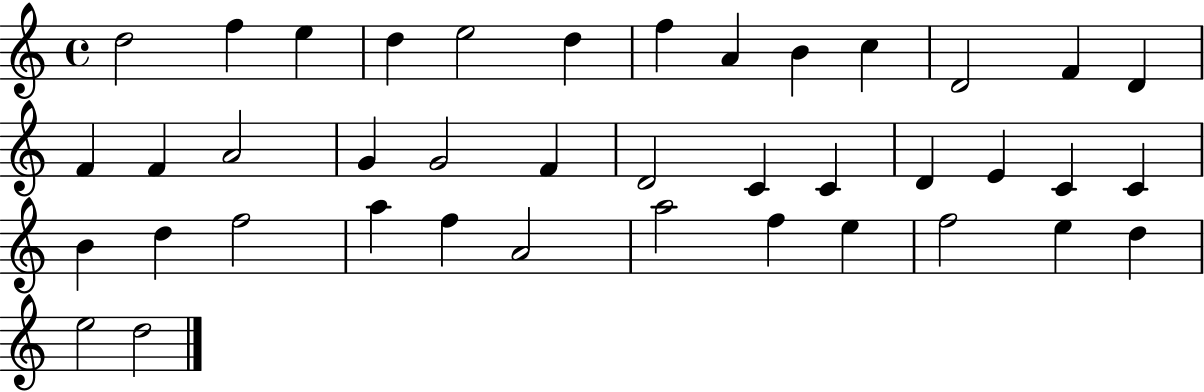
{
  \clef treble
  \time 4/4
  \defaultTimeSignature
  \key c \major
  d''2 f''4 e''4 | d''4 e''2 d''4 | f''4 a'4 b'4 c''4 | d'2 f'4 d'4 | \break f'4 f'4 a'2 | g'4 g'2 f'4 | d'2 c'4 c'4 | d'4 e'4 c'4 c'4 | \break b'4 d''4 f''2 | a''4 f''4 a'2 | a''2 f''4 e''4 | f''2 e''4 d''4 | \break e''2 d''2 | \bar "|."
}